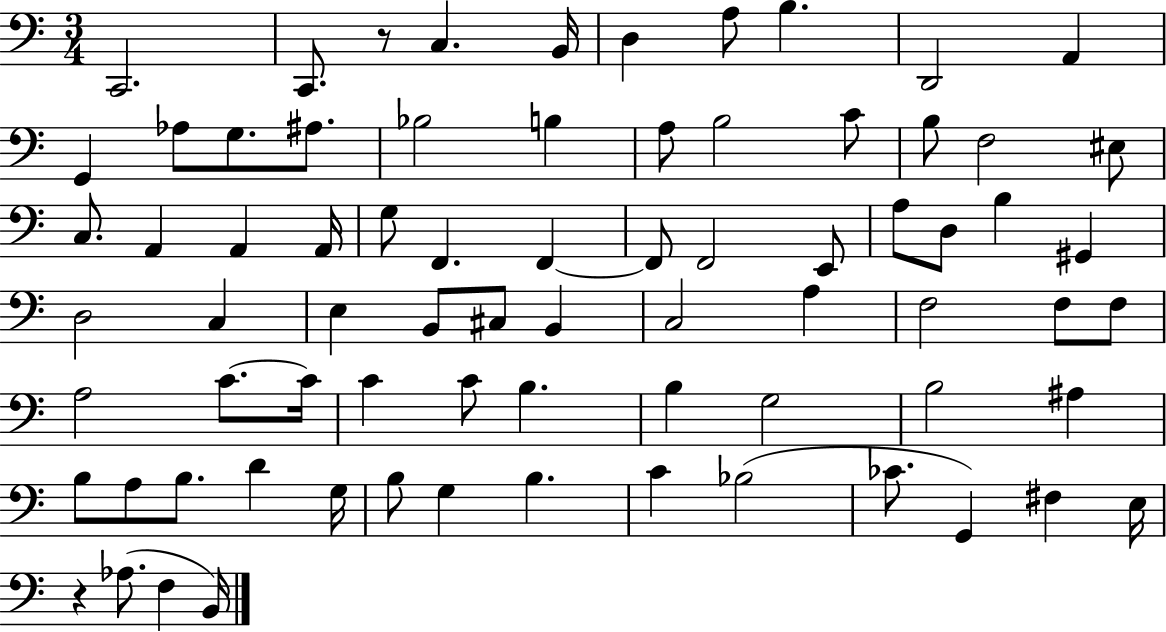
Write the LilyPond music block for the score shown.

{
  \clef bass
  \numericTimeSignature
  \time 3/4
  \key c \major
  c,2. | c,8. r8 c4. b,16 | d4 a8 b4. | d,2 a,4 | \break g,4 aes8 g8. ais8. | bes2 b4 | a8 b2 c'8 | b8 f2 eis8 | \break c8. a,4 a,4 a,16 | g8 f,4. f,4~ | f,8 f,2 e,8 | a8 d8 b4 gis,4 | \break d2 c4 | e4 b,8 cis8 b,4 | c2 a4 | f2 f8 f8 | \break a2 c'8.~ c'16 | c'4 c'8 b4. | b4 g2 | b2 ais4 | \break b8 a8 b8. d'4 g16 | b8 g4 b4. | c'4 bes2( | ces'8. g,4) fis4 e16 | \break r4 aes8.( f4 b,16) | \bar "|."
}